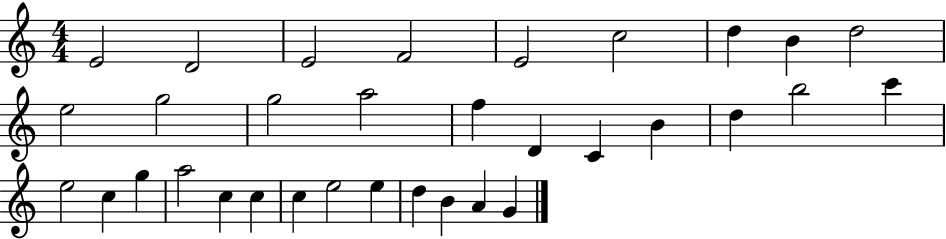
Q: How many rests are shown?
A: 0